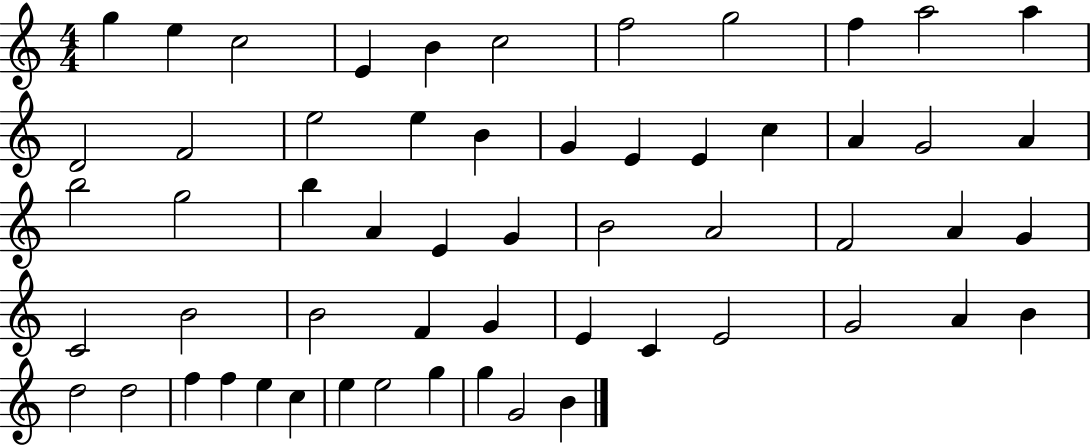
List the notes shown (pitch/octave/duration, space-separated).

G5/q E5/q C5/h E4/q B4/q C5/h F5/h G5/h F5/q A5/h A5/q D4/h F4/h E5/h E5/q B4/q G4/q E4/q E4/q C5/q A4/q G4/h A4/q B5/h G5/h B5/q A4/q E4/q G4/q B4/h A4/h F4/h A4/q G4/q C4/h B4/h B4/h F4/q G4/q E4/q C4/q E4/h G4/h A4/q B4/q D5/h D5/h F5/q F5/q E5/q C5/q E5/q E5/h G5/q G5/q G4/h B4/q